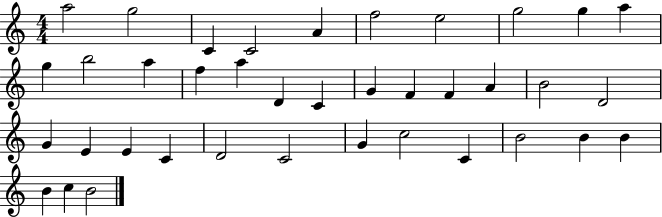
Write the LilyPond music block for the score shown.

{
  \clef treble
  \numericTimeSignature
  \time 4/4
  \key c \major
  a''2 g''2 | c'4 c'2 a'4 | f''2 e''2 | g''2 g''4 a''4 | \break g''4 b''2 a''4 | f''4 a''4 d'4 c'4 | g'4 f'4 f'4 a'4 | b'2 d'2 | \break g'4 e'4 e'4 c'4 | d'2 c'2 | g'4 c''2 c'4 | b'2 b'4 b'4 | \break b'4 c''4 b'2 | \bar "|."
}